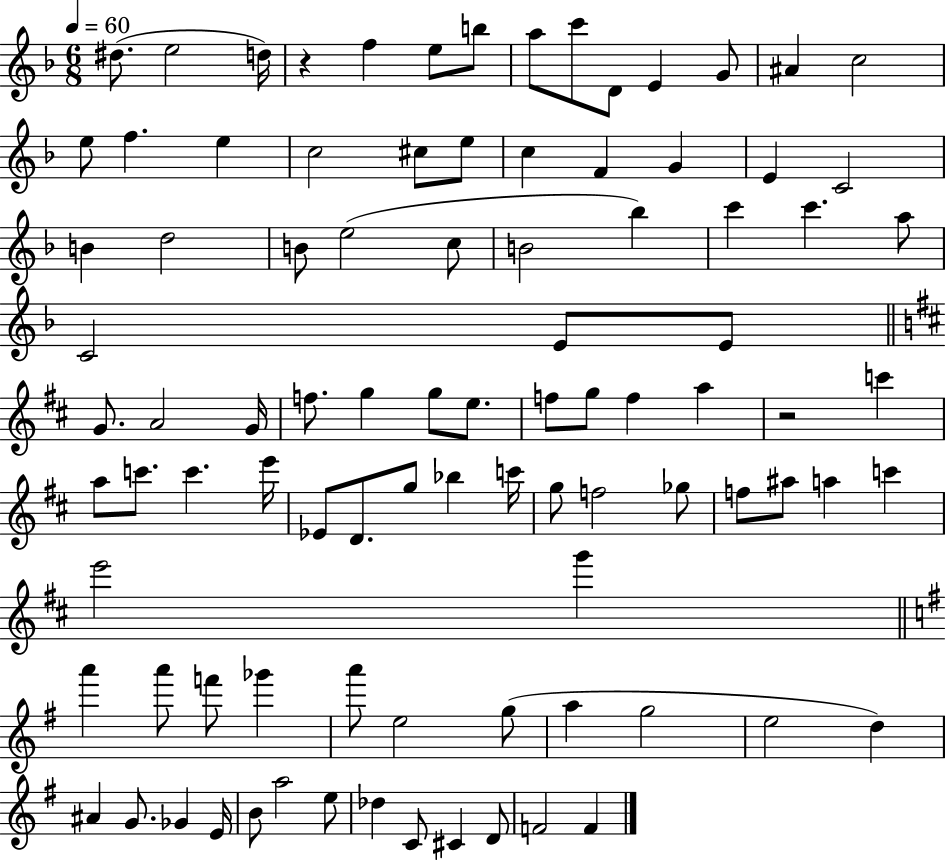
{
  \clef treble
  \numericTimeSignature
  \time 6/8
  \key f \major
  \tempo 4 = 60
  dis''8.( e''2 d''16) | r4 f''4 e''8 b''8 | a''8 c'''8 d'8 e'4 g'8 | ais'4 c''2 | \break e''8 f''4. e''4 | c''2 cis''8 e''8 | c''4 f'4 g'4 | e'4 c'2 | \break b'4 d''2 | b'8 e''2( c''8 | b'2 bes''4) | c'''4 c'''4. a''8 | \break c'2 e'8 e'8 | \bar "||" \break \key b \minor g'8. a'2 g'16 | f''8. g''4 g''8 e''8. | f''8 g''8 f''4 a''4 | r2 c'''4 | \break a''8 c'''8. c'''4. e'''16 | ees'8 d'8. g''8 bes''4 c'''16 | g''8 f''2 ges''8 | f''8 ais''8 a''4 c'''4 | \break e'''2 g'''4 | \bar "||" \break \key g \major a'''4 a'''8 f'''8 ges'''4 | a'''8 e''2 g''8( | a''4 g''2 | e''2 d''4) | \break ais'4 g'8. ges'4 e'16 | b'8 a''2 e''8 | des''4 c'8 cis'4 d'8 | f'2 f'4 | \break \bar "|."
}